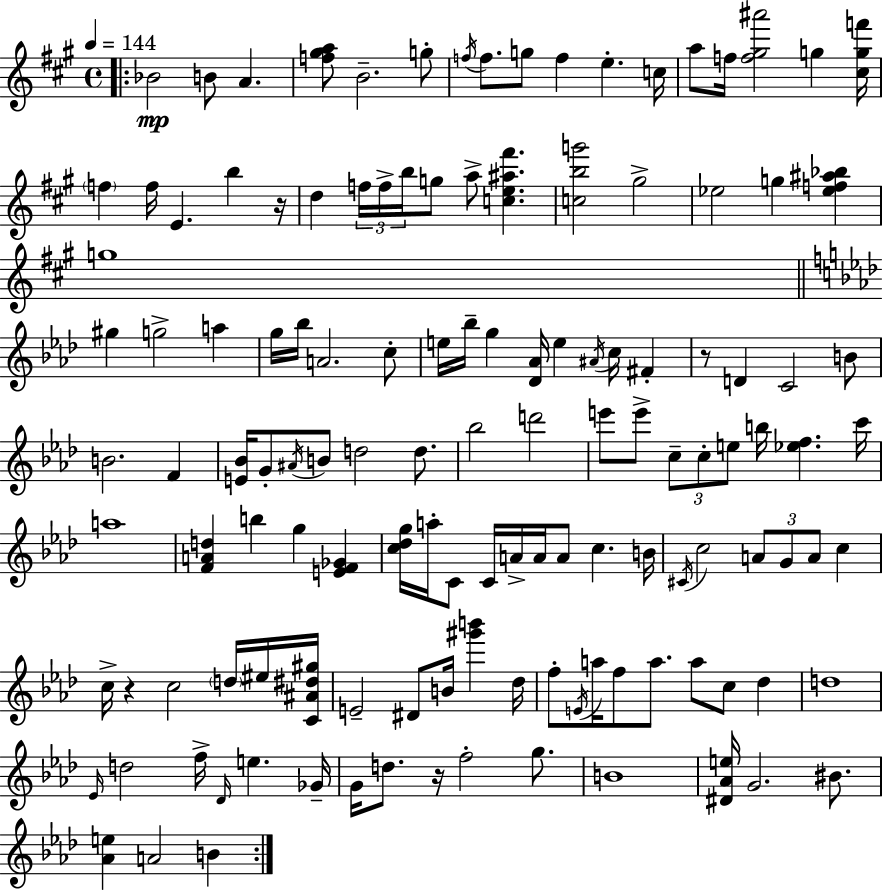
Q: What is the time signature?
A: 4/4